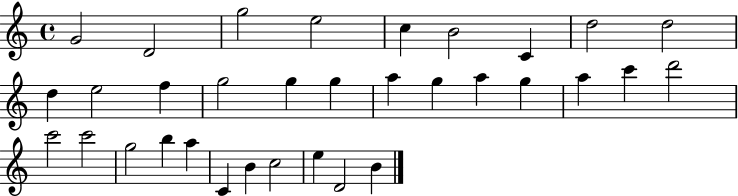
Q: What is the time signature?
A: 4/4